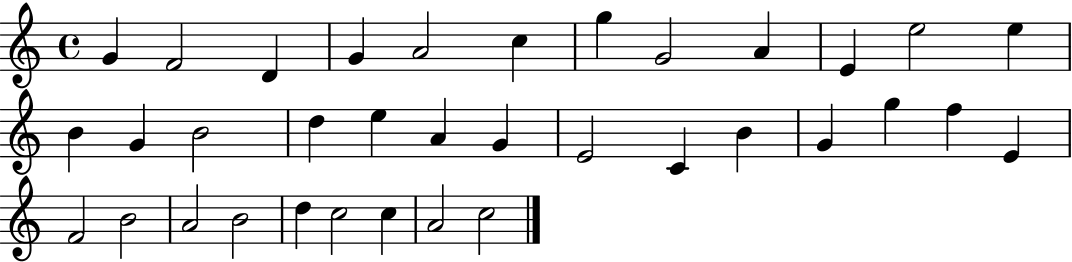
X:1
T:
M:C
L:1/8
K:C
G2 F4 D2 | G2 A4 c2 | g2 G4 A2 | E2 e4 e2 |
B2 G2 B4 | d2 e2 A2 G2 | E4 C2 B2 | G2 g2 f2 E2 |
F4 B4 | A4 B4 | d2 c4 c2 | A4 c4 |]